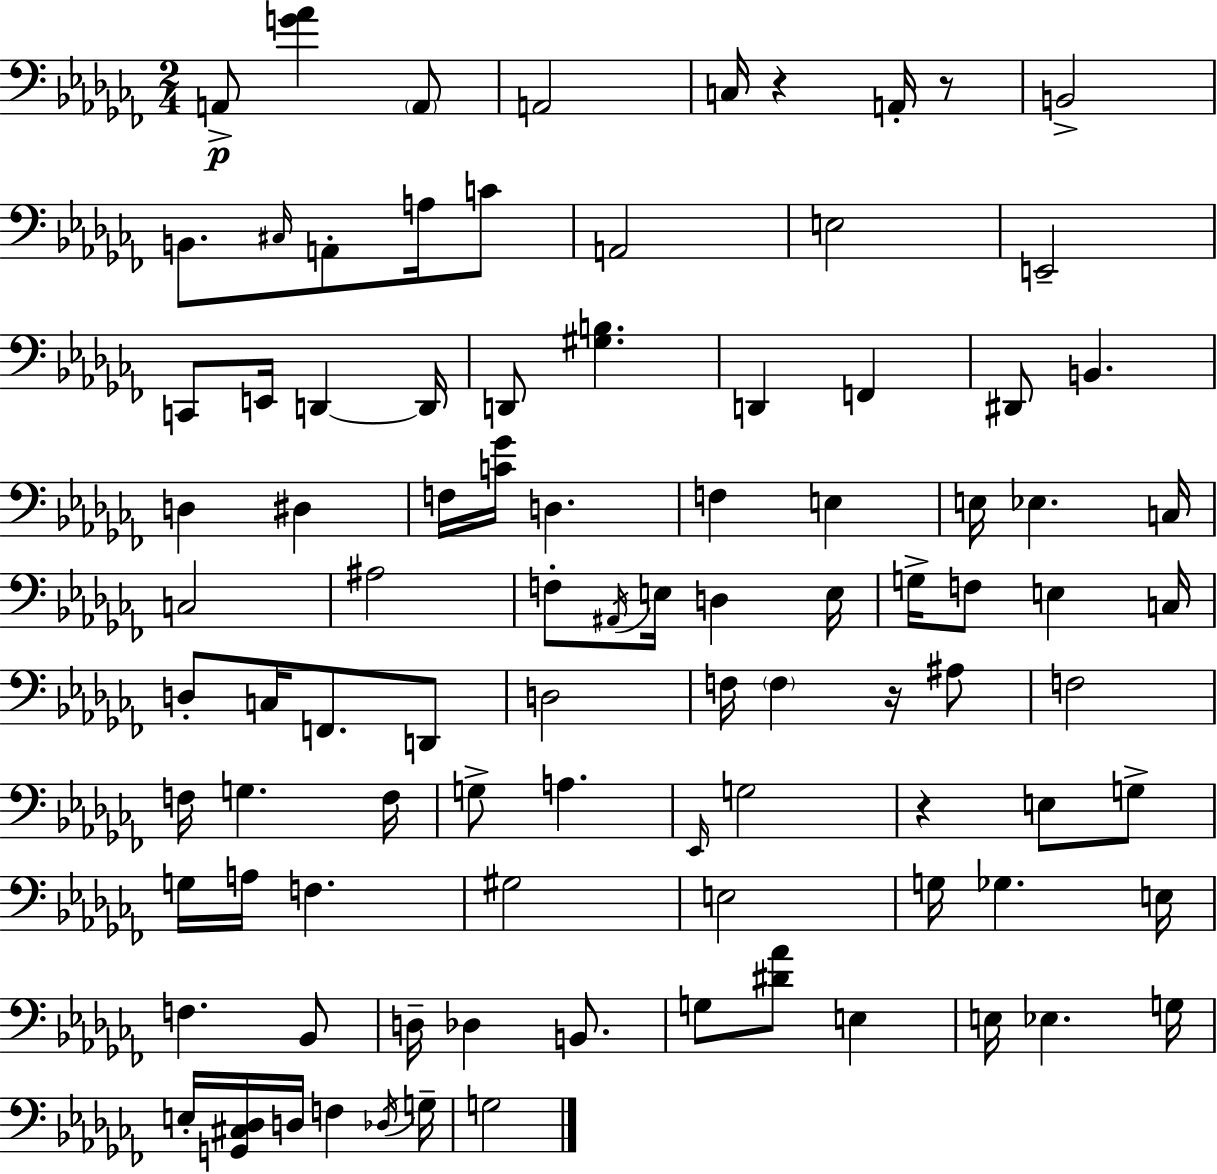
X:1
T:
M:2/4
L:1/8
K:Abm clef=bass
!p!!accent!=A,, [=G_A]2 =A,, | =A,,4 | =C,/2 z2 .=A,,/2 z | !accent!=B,,4 |
=B,,3/2 {^C,/2} .=A,, =A,/2 =C | =A,,4 | =E,4 | !tenuto!=E,,4 |
=C,, =E,,/2 =D,,2- =D,,/2 | =D,, [^G,=B,]3 | =D,,2 =F,,2 | ^D,, =B,,3 |
=D,2 ^D,2 | =F,/2 [=CG]/2 =D,3 | =F,2 =E,2 | =E,/2 _E,3 =C,/2 |
=C,4 | ^A,4 | .=F, {/^A,,/2} =E,/2 =D,2 =E,/2 | !accent!=G,/2 =F, =E,2 =C,/2 |
.=D, =C,/2 =F,,3/2 =D,, | =D,4 | =F,/2 =F,2 z/2 ^A, | =F,4 |
=F,/2 =G,3 =F,/2 | !accent!=G, =A,3 | {E,,/2} =G,4 | z2 =E, !accent!=G, |
=G,/2 =A,/2 =F,3 | ^G,4 | =E,4 | =G,/2 _G,3 =E,/2 |
=F,3 B,, | !tenuto!=D,/2 _D,2 =B,,3/2 | =G, [^DA] =E,2 | =E,/2 _E,3 =G,/2 |
.=E,/2 [=G,,^C,D,]/2 =D,/2 =F,2 {/_D,/2} !tenuto!=G,/2 | =G,4 |]